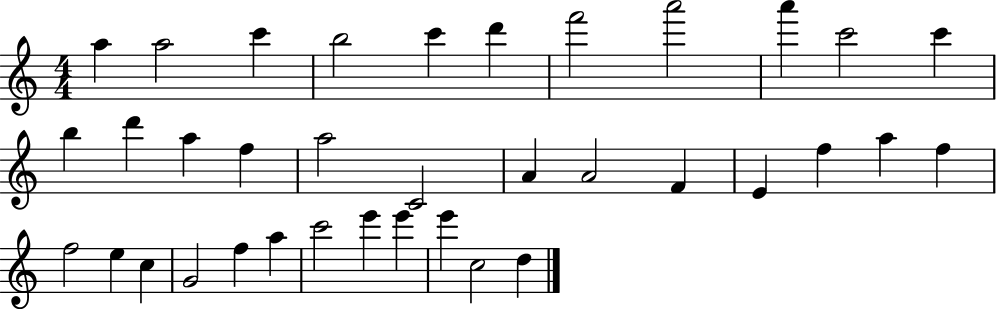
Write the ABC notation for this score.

X:1
T:
M:4/4
L:1/8
K:C
a2 a4 c'2 | b4 c'2 d'2 | f'4 a'4 | a'2 c'4 c'2 |
b2 d'2 a2 f2 | a4 C4 | A2 A4 F2 | E2 f2 a2 f2 |
f4 e2 c2 | G4 f2 a2 | c'4 e'2 e'2 | e'2 c4 d2 |]